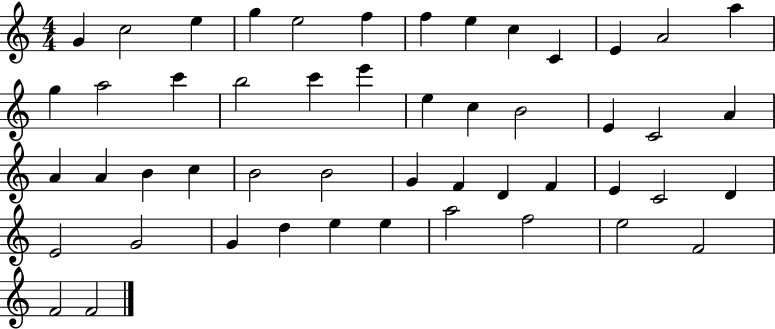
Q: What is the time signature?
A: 4/4